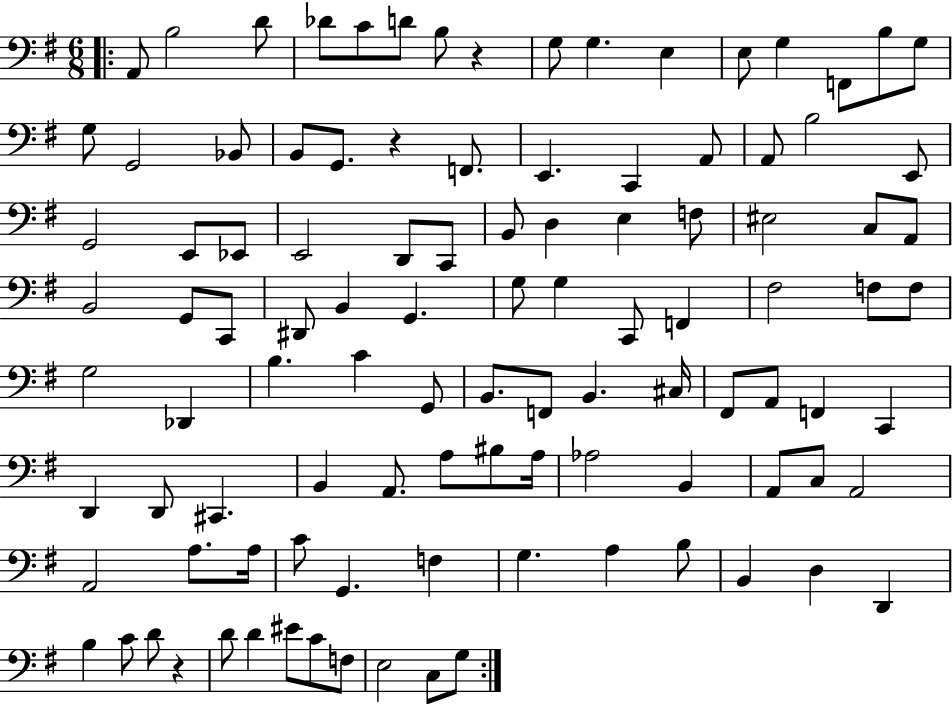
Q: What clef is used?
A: bass